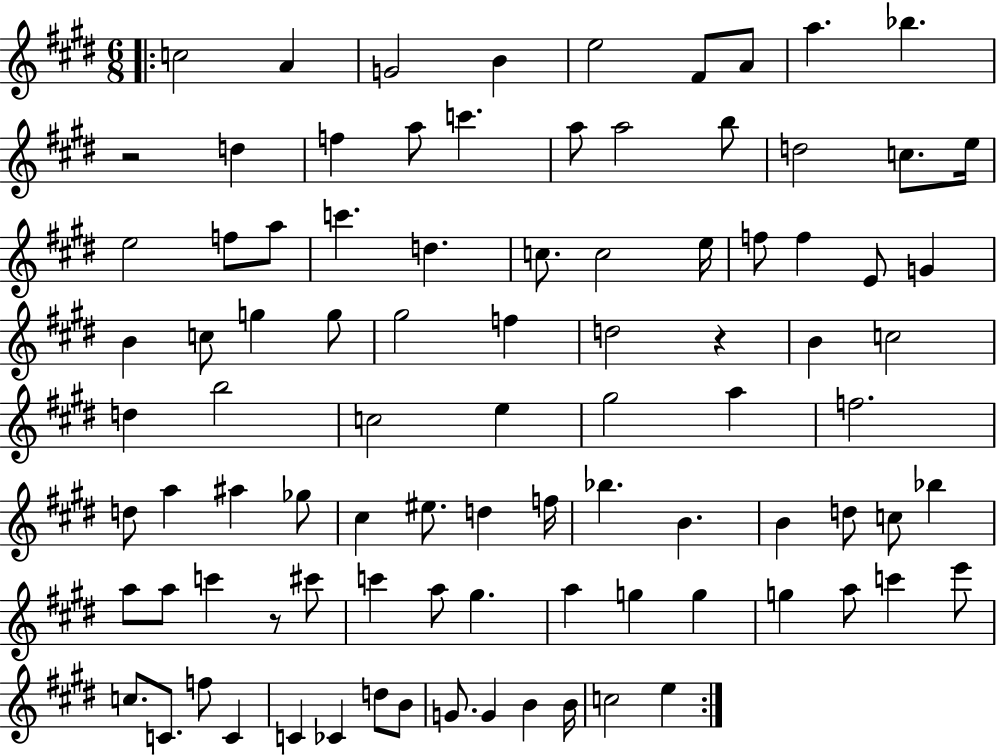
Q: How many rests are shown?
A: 3